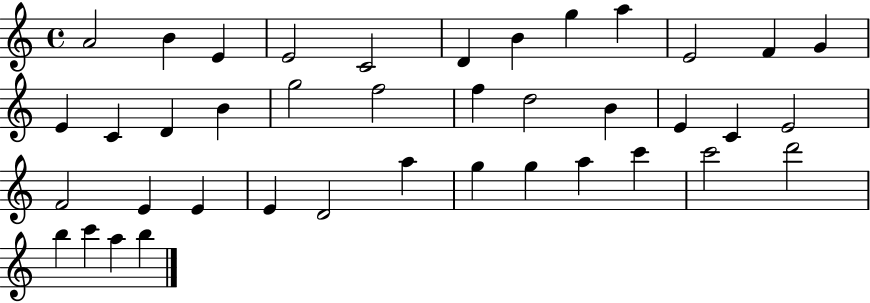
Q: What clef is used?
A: treble